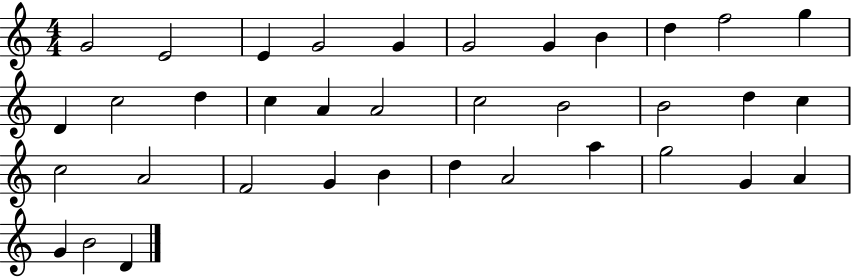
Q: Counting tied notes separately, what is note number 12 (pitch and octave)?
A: D4